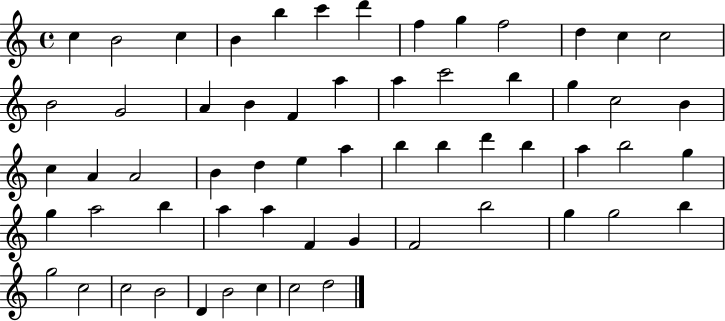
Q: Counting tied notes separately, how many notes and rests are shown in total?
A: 60